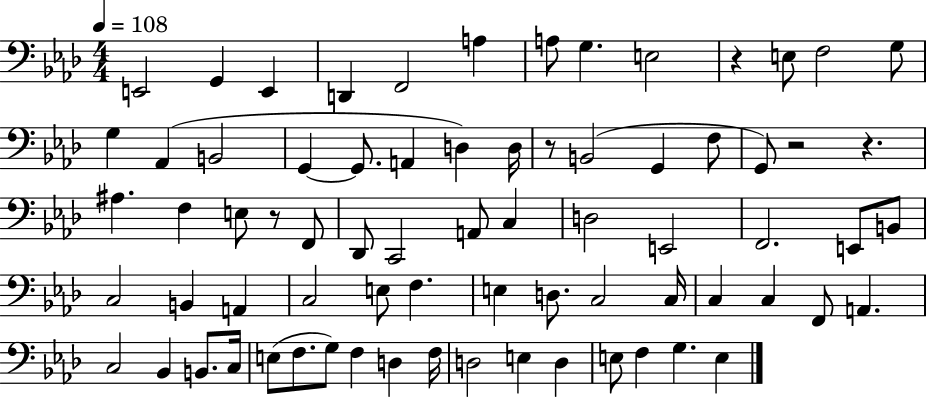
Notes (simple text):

E2/h G2/q E2/q D2/q F2/h A3/q A3/e G3/q. E3/h R/q E3/e F3/h G3/e G3/q Ab2/q B2/h G2/q G2/e. A2/q D3/q D3/s R/e B2/h G2/q F3/e G2/e R/h R/q. A#3/q. F3/q E3/e R/e F2/e Db2/e C2/h A2/e C3/q D3/h E2/h F2/h. E2/e B2/e C3/h B2/q A2/q C3/h E3/e F3/q. E3/q D3/e. C3/h C3/s C3/q C3/q F2/e A2/q. C3/h Bb2/q B2/e. C3/s E3/e F3/e. G3/e F3/q D3/q F3/s D3/h E3/q D3/q E3/e F3/q G3/q. E3/q